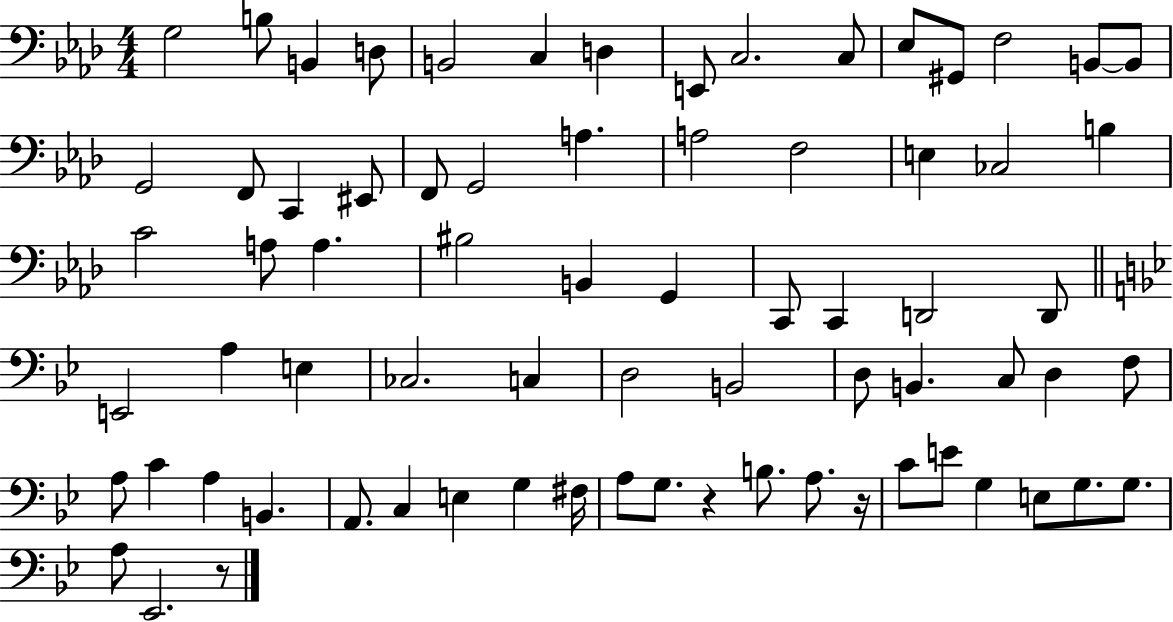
G3/h B3/e B2/q D3/e B2/h C3/q D3/q E2/e C3/h. C3/e Eb3/e G#2/e F3/h B2/e B2/e G2/h F2/e C2/q E#2/e F2/e G2/h A3/q. A3/h F3/h E3/q Cb3/h B3/q C4/h A3/e A3/q. B#3/h B2/q G2/q C2/e C2/q D2/h D2/e E2/h A3/q E3/q Cb3/h. C3/q D3/h B2/h D3/e B2/q. C3/e D3/q F3/e A3/e C4/q A3/q B2/q. A2/e. C3/q E3/q G3/q F#3/s A3/e G3/e. R/q B3/e. A3/e. R/s C4/e E4/e G3/q E3/e G3/e. G3/e. A3/e Eb2/h. R/e